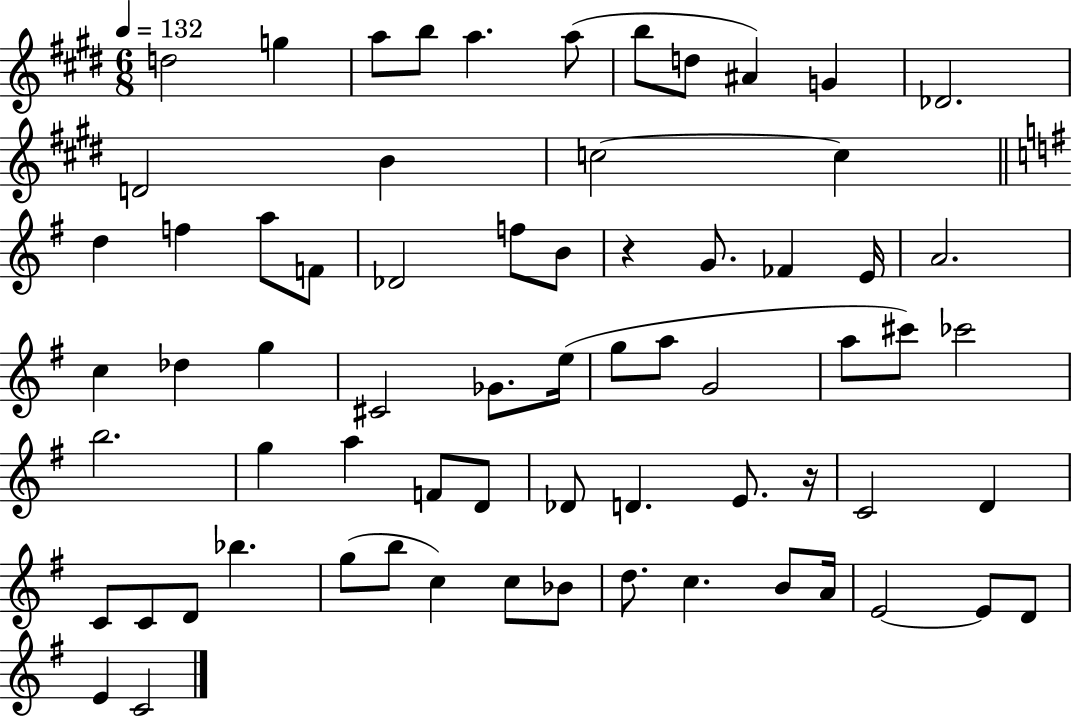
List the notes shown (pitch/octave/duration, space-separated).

D5/h G5/q A5/e B5/e A5/q. A5/e B5/e D5/e A#4/q G4/q Db4/h. D4/h B4/q C5/h C5/q D5/q F5/q A5/e F4/e Db4/h F5/e B4/e R/q G4/e. Fb4/q E4/s A4/h. C5/q Db5/q G5/q C#4/h Gb4/e. E5/s G5/e A5/e G4/h A5/e C#6/e Cb6/h B5/h. G5/q A5/q F4/e D4/e Db4/e D4/q. E4/e. R/s C4/h D4/q C4/e C4/e D4/e Bb5/q. G5/e B5/e C5/q C5/e Bb4/e D5/e. C5/q. B4/e A4/s E4/h E4/e D4/e E4/q C4/h